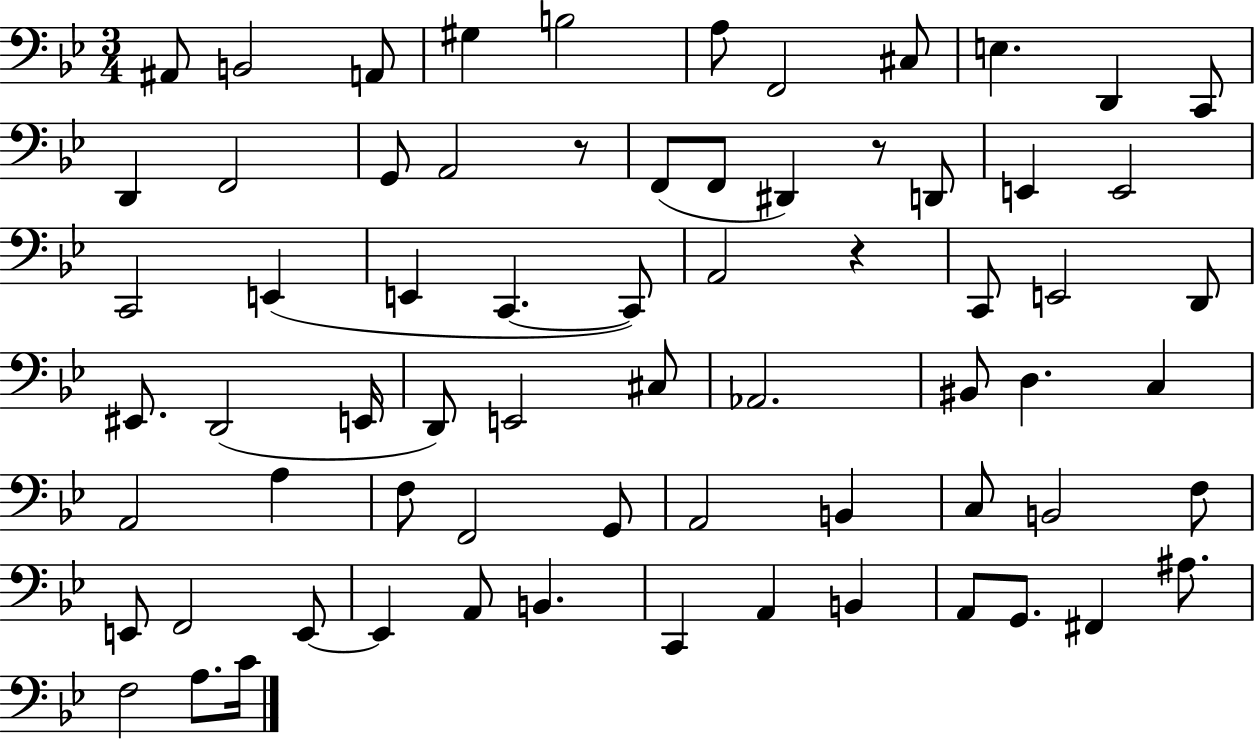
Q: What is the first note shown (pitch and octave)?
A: A#2